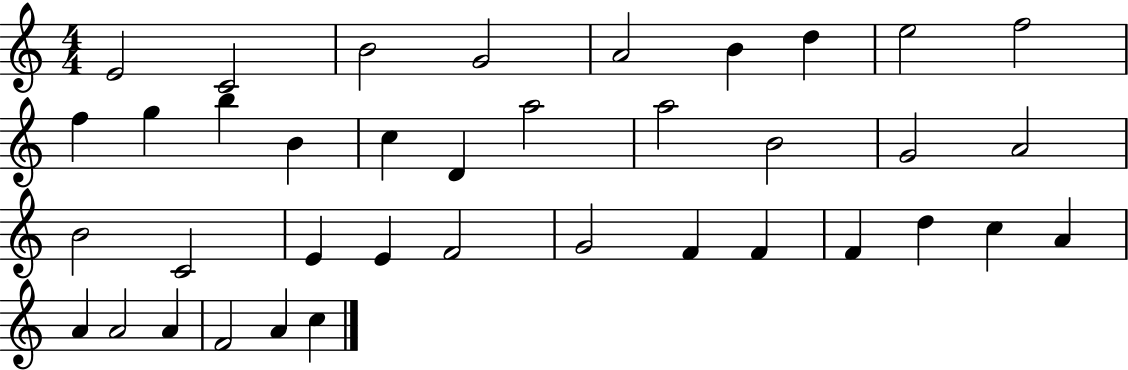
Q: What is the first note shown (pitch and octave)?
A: E4